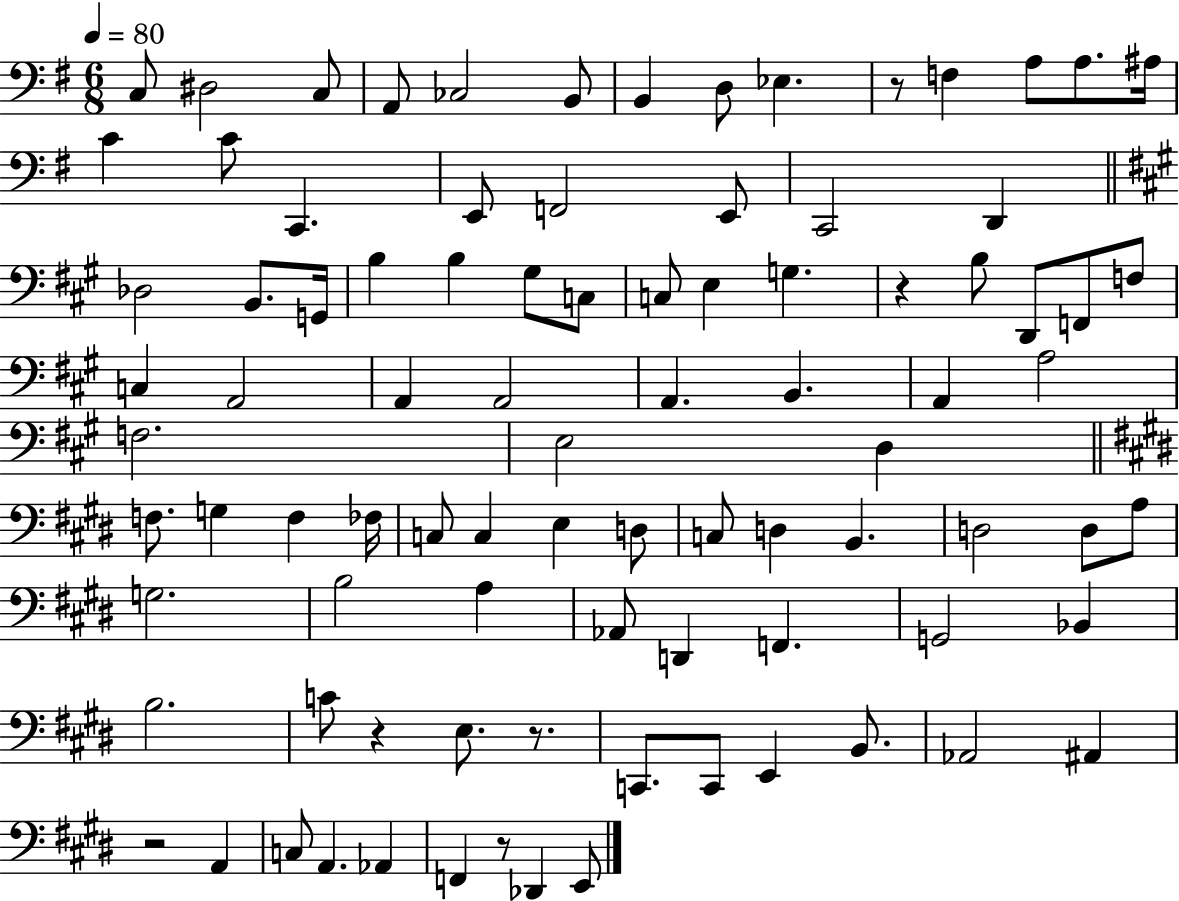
{
  \clef bass
  \numericTimeSignature
  \time 6/8
  \key g \major
  \tempo 4 = 80
  c8 dis2 c8 | a,8 ces2 b,8 | b,4 d8 ees4. | r8 f4 a8 a8. ais16 | \break c'4 c'8 c,4. | e,8 f,2 e,8 | c,2 d,4 | \bar "||" \break \key a \major des2 b,8. g,16 | b4 b4 gis8 c8 | c8 e4 g4. | r4 b8 d,8 f,8 f8 | \break c4 a,2 | a,4 a,2 | a,4. b,4. | a,4 a2 | \break f2. | e2 d4 | \bar "||" \break \key e \major f8. g4 f4 fes16 | c8 c4 e4 d8 | c8 d4 b,4. | d2 d8 a8 | \break g2. | b2 a4 | aes,8 d,4 f,4. | g,2 bes,4 | \break b2. | c'8 r4 e8. r8. | c,8. c,8 e,4 b,8. | aes,2 ais,4 | \break r2 a,4 | c8 a,4. aes,4 | f,4 r8 des,4 e,8 | \bar "|."
}